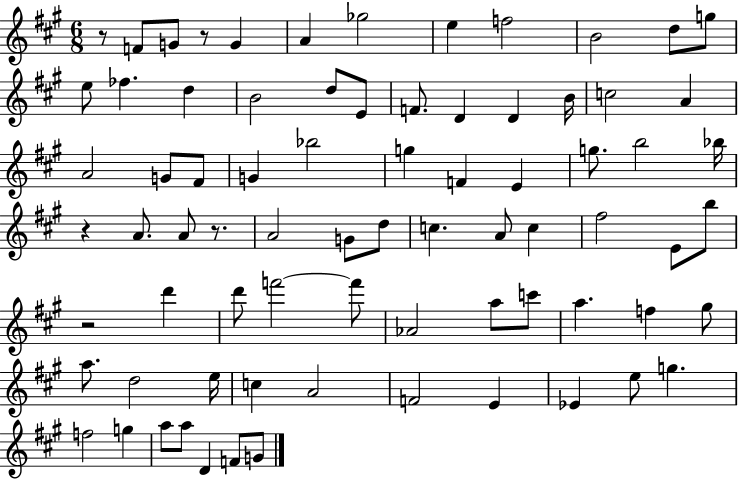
R/e F4/e G4/e R/e G4/q A4/q Gb5/h E5/q F5/h B4/h D5/e G5/e E5/e Fb5/q. D5/q B4/h D5/e E4/e F4/e. D4/q D4/q B4/s C5/h A4/q A4/h G4/e F#4/e G4/q Bb5/h G5/q F4/q E4/q G5/e. B5/h Bb5/s R/q A4/e. A4/e R/e. A4/h G4/e D5/e C5/q. A4/e C5/q F#5/h E4/e B5/e R/h D6/q D6/e F6/h F6/e Ab4/h A5/e C6/e A5/q. F5/q G#5/e A5/e. D5/h E5/s C5/q A4/h F4/h E4/q Eb4/q E5/e G5/q. F5/h G5/q A5/e A5/e D4/q F4/e G4/e